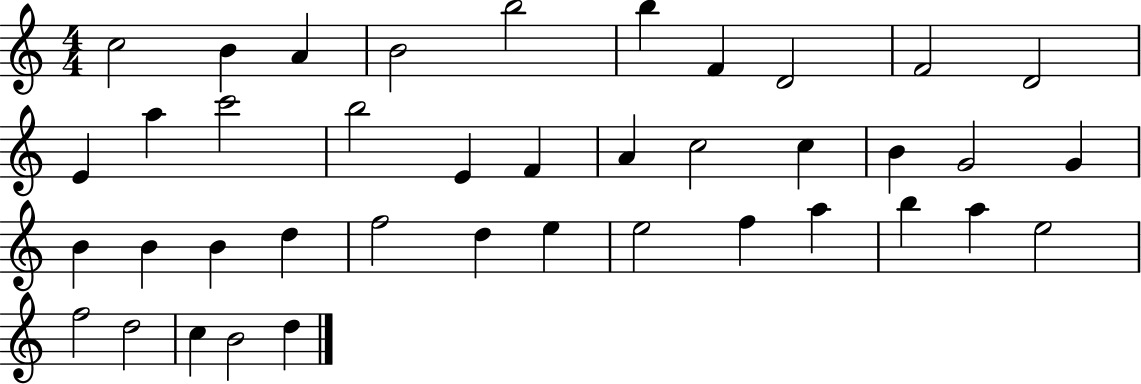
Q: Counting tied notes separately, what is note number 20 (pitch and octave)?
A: B4